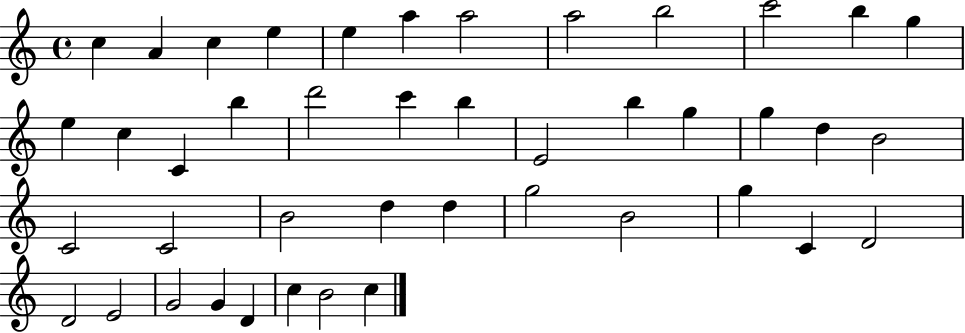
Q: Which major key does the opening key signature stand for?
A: C major